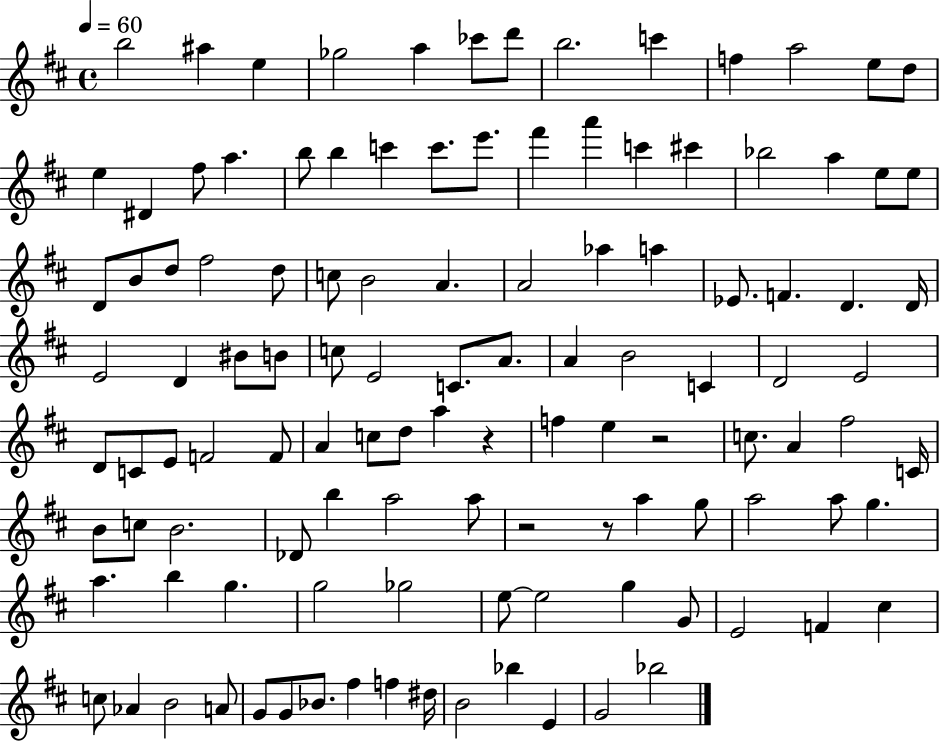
X:1
T:
M:C
L:1/8
Q:1/4=60
K:D
b4 ^a2 e2 | _g4 a2 _c' d' | b6 =c'2 | =f2 a4 e d |
e2 ^D2 f a3 | b b2 =c'2 =c'3/2 e'3/2 | f'2 a'2 =c'2 ^c'2 | _b4 a2 e e |
D B d f4 d | =c B4 A3 | A4 _a2 =a2 | _E3/2 =F3 D3 D/2 |
E4 D2 ^B =B | =c E4 =C3/2 A3/2 | A2 B4 =C2 | D4 E4 |
D =C E =F4 =F | A2 =c d a2 z2 | =f2 e2 z4 | =c3/2 A2 f4 =C/2 |
B =c B6 | _D b2 a4 a | z4 z a2 g | a4 a g3 |
a3 b2 g3 | g4 _g4 | e- e4 g2 G | E4 =F2 c2 |
=c _A2 B4 =A | G G _B3/2 f2 =f2 ^d/2 | B4 _b2 E2 | G4 _b4 |]